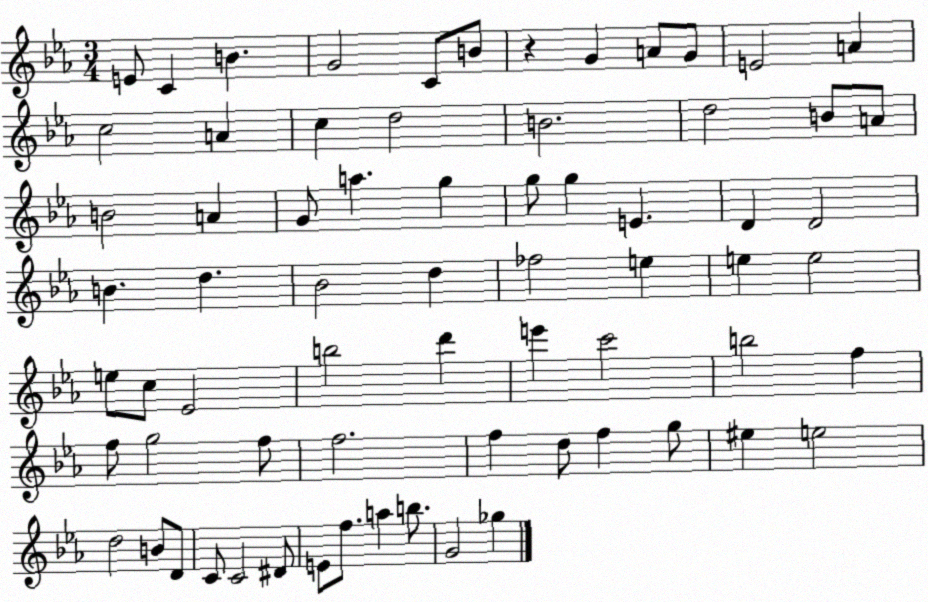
X:1
T:
M:3/4
L:1/8
K:Eb
=E C2 =B3 | G4 C =B | z2 G2 =A G | =E4 =A2 |
c4 =A2 | c2 d4 | =B6 | d4 =B =A |
=B4 =A2 | G =a3 g2 | g g2 =E3 | D2 D4 |
=B3 d3 | B4 d2 | _f4 =e2 | =e2 =e4 |
=e c _E4 | =b4 d'2 | =e'2 c'4 | =b4 f2 |
f g4 f | f6 | f2 d f2 g | ^e2 =e4 |
d4 =B D | C C4 ^D | =E f3/2 =a2 =b3/2 | G4 _g2 |]